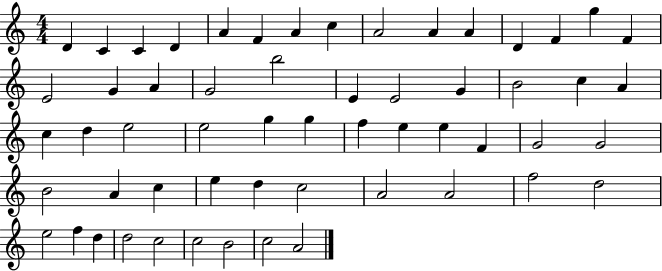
{
  \clef treble
  \numericTimeSignature
  \time 4/4
  \key c \major
  d'4 c'4 c'4 d'4 | a'4 f'4 a'4 c''4 | a'2 a'4 a'4 | d'4 f'4 g''4 f'4 | \break e'2 g'4 a'4 | g'2 b''2 | e'4 e'2 g'4 | b'2 c''4 a'4 | \break c''4 d''4 e''2 | e''2 g''4 g''4 | f''4 e''4 e''4 f'4 | g'2 g'2 | \break b'2 a'4 c''4 | e''4 d''4 c''2 | a'2 a'2 | f''2 d''2 | \break e''2 f''4 d''4 | d''2 c''2 | c''2 b'2 | c''2 a'2 | \break \bar "|."
}